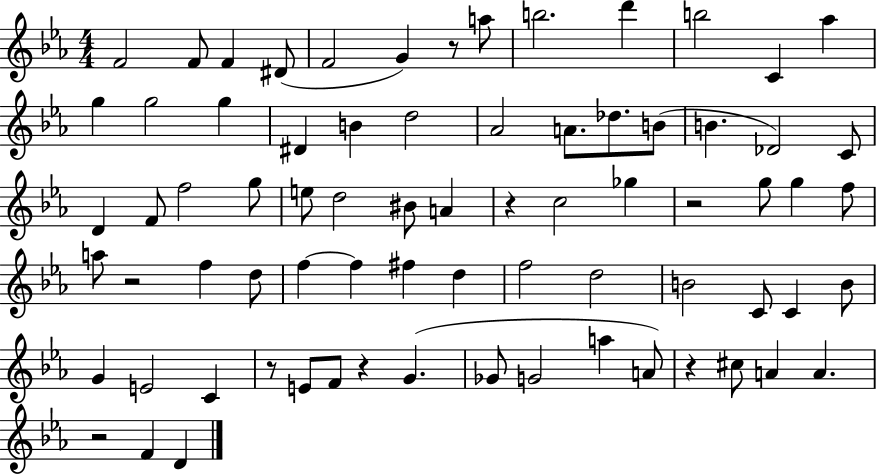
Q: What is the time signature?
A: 4/4